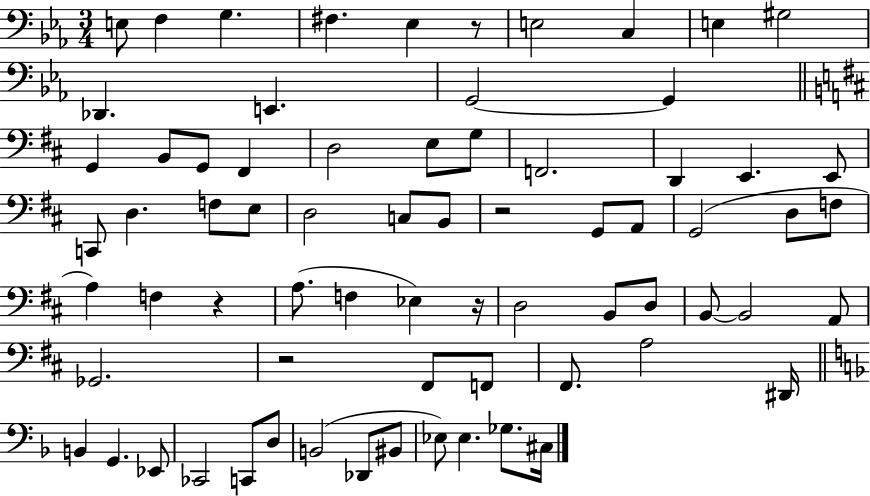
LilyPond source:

{
  \clef bass
  \numericTimeSignature
  \time 3/4
  \key ees \major
  e8 f4 g4. | fis4. ees4 r8 | e2 c4 | e4 gis2 | \break des,4. e,4. | g,2~ g,4 | \bar "||" \break \key b \minor g,4 b,8 g,8 fis,4 | d2 e8 g8 | f,2. | d,4 e,4. e,8 | \break c,8 d4. f8 e8 | d2 c8 b,8 | r2 g,8 a,8 | g,2( d8 f8 | \break a4) f4 r4 | a8.( f4 ees4) r16 | d2 b,8 d8 | b,8~ b,2 a,8 | \break ges,2. | r2 fis,8 f,8 | fis,8. a2 dis,16 | \bar "||" \break \key f \major b,4 g,4. ees,8 | ces,2 c,8 d8 | b,2( des,8 bis,8 | ees8) ees4. ges8. cis16 | \break \bar "|."
}